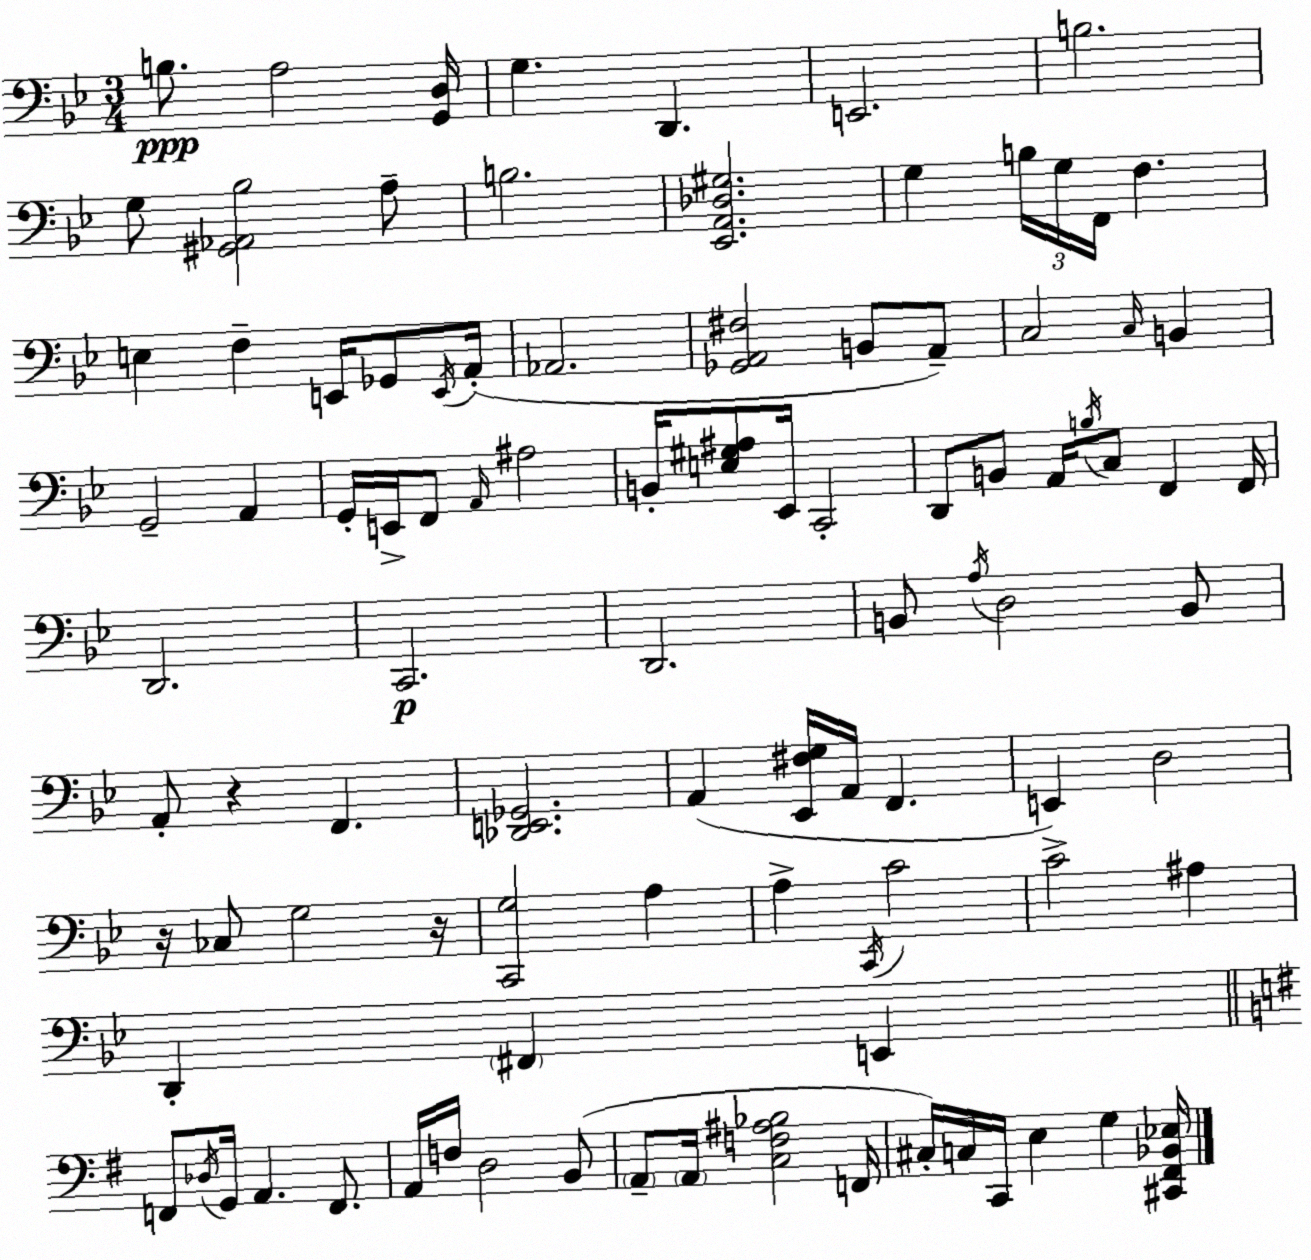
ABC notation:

X:1
T:
M:3/4
L:1/8
K:Gm clef=bass
!ppp!=B,3/2 A,4 [G,,D,]/2 | G,3 D,,3 | =E,,6 | =B,6 |
G, [^G,,_A,,B,]4 !tenuto!=A, | =B,6 | [E,,A,,_D,^G,]6 | G,2 (3=B,/2 G,/2 F,,/2 F,3 |
=E,2 !tenuto!F,2 =E,,/2 _G,, {/=E,,/2} (.A,,/2 | _A,,6 | [_G,,A,,^F,]4 =B,, !tenuto!A,,) | C,4 {C,/2} =B,,2 |
!tenuto!G,,4 A,,2 | .G,,/2 !accent!=E,,/2 F,, {A,,/2} ^A,4 | .=B,,/2 [=E,^G,^A,] _E,,/2 .C,,4 | D,, =B,, A,,/2 {/=B,/2} C, F,,2 F,,/2 |
D,,6 | !p!C,,6 | D,,6 | =B,, {/A,/2} D,4 =B,, |
.A,, z2 F,,3 | [_D,,=E,,_G,,]6 | (A,,2 [E,,^F,G,]/2 A,,/2 =F,,3 | =E,,2) D,4 |
z/2 _C, G,4 z/2 | [C,,G,]4 A,2 | !accent!A,2 {/C,,/2} C4 | !accent!C4 ^A,2 |
.D,,2 ^F,,2 =E,,2 ||
K:G clef=bass
=F,, {/_D,/2} G,,/2 A,,3 =F,,3/2 | A,,/2 =F,/2 D,4 (B,, | !tenuto!A,, A,,/2 [C,=F,^A,_B,]4 =F,,/2 | .^C,/2) =C,/2 =C,,/2 E,2 G,2 [^C,,F,,_B,,_E,]/2 |]